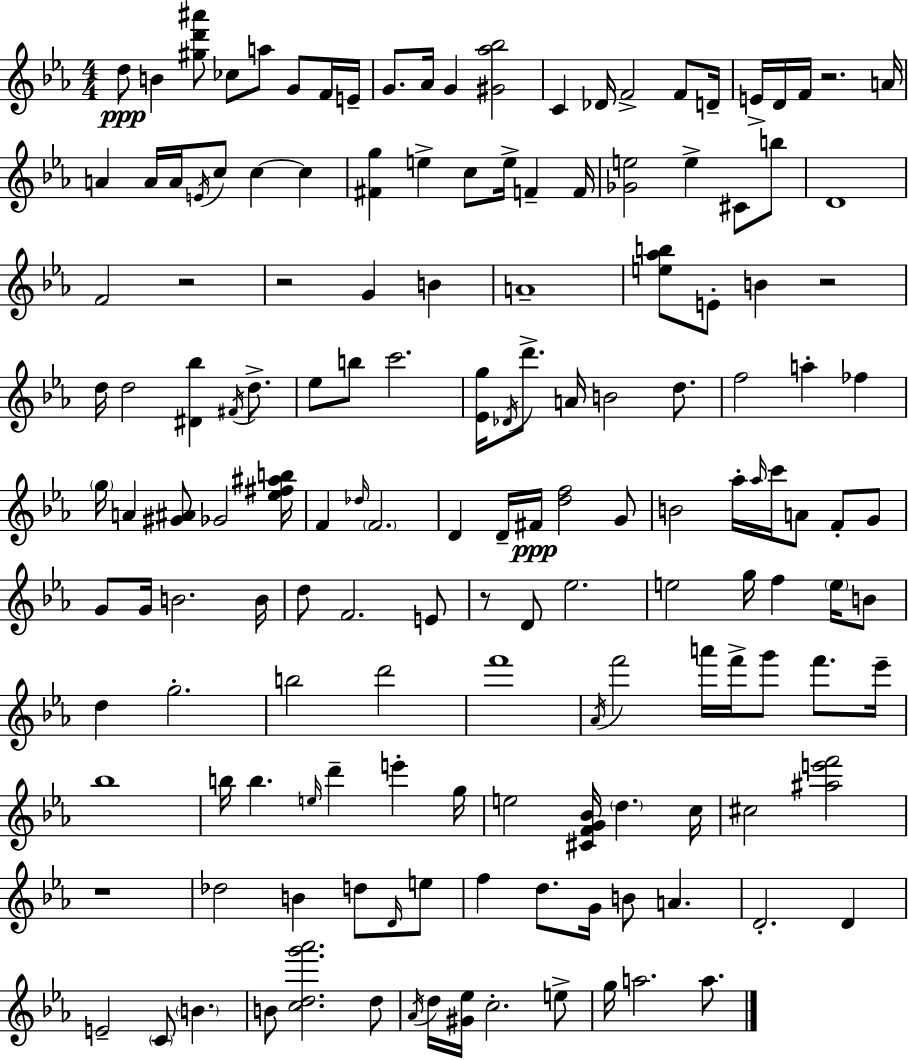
X:1
T:
M:4/4
L:1/8
K:Cm
!ppp!d =B2 [^gd'^a'] _c =a =G F/2 !tenuto!=E/2 | G3/2 A/2 G2 [^Gab]4 | C2 _D/2 !accent!F4 F !tenuto!=D/2 | !accent!=E/2 D/2 F/2 z6 =A/2 |
=A2 =A/2 =A/2 {/=E/2} c c2- c2 | [^Fg]2 !accent!=e2 c !accent!=e/2 !tenuto!=F2 =F/2 | [_G=e]4 !accent!=e2 ^C =b | D8 |
F4 z4 | z4 G2 =B2 | !tenuto!=A8 | [=ea=b] .=E =B2 z4 |
d/2 d4 [^Db]2 {/^F/2} !accent!=d3/2 | e =b c'6 | [Eg]/2 {/_D/2} !accent!=d'3/2 =A/2 =B4 =d3/2 | f4 .=a2 _f2 |
g/2 =A2 [^G^A] _G4 [e^f^a=b]/2 | F2 {_d/2} F6 | D2 !tenuto!D/2 !ppp!^F/2 [d=f]4 G | =B4 .a/2 {a/2} c'/2 =A .F G |
G G/2 =B6 =B/2 | d F6 =E | z D e6 | =e4 g/2 f2 =e/2 =B |
d2 .g6 | =b4 d'4 | f'8 | {/A/2} f'4 =a'/2 !accent!f'/2 g' f'3/2 !tenuto!e'/2 |
b8 | =b/2 =b3 {=e/2} !tenuto!d'2 .=e'2 g/2 | =e4 [^CFGB]/2 d3 =c/2 | ^c4 [^a=e'f']4 |
z8 | _d4 =B2 =d {=D/2} =e | f2 d3/2 G/2 =B =A3 | .D6 D2 |
!tenuto!=E4 C =B3 | =B [cdg'a']6 d | {/A/2} d/2 [^Ge]/2 .c6 !accent!=e | g/2 =a6 =a3/2 |]